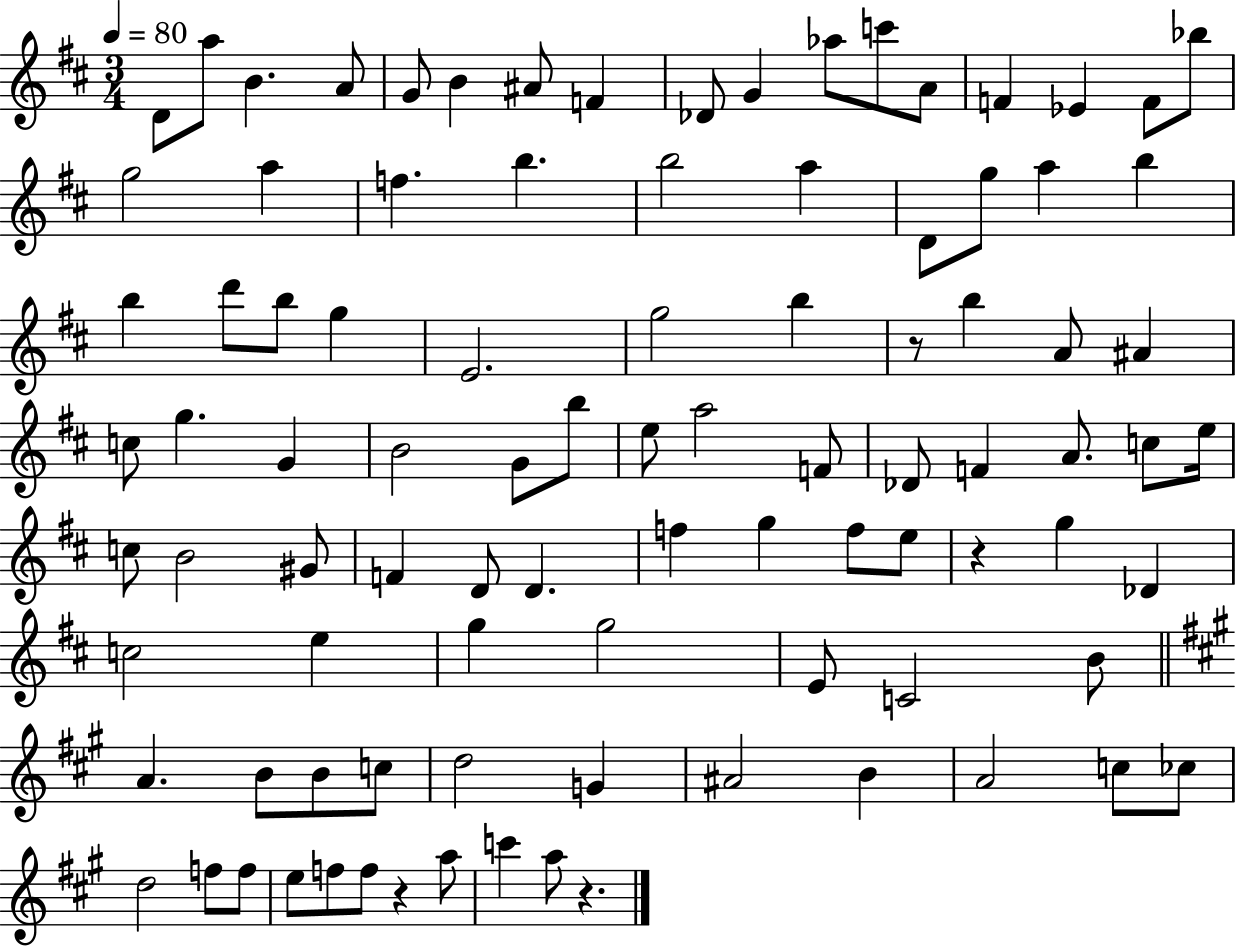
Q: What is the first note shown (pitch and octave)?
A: D4